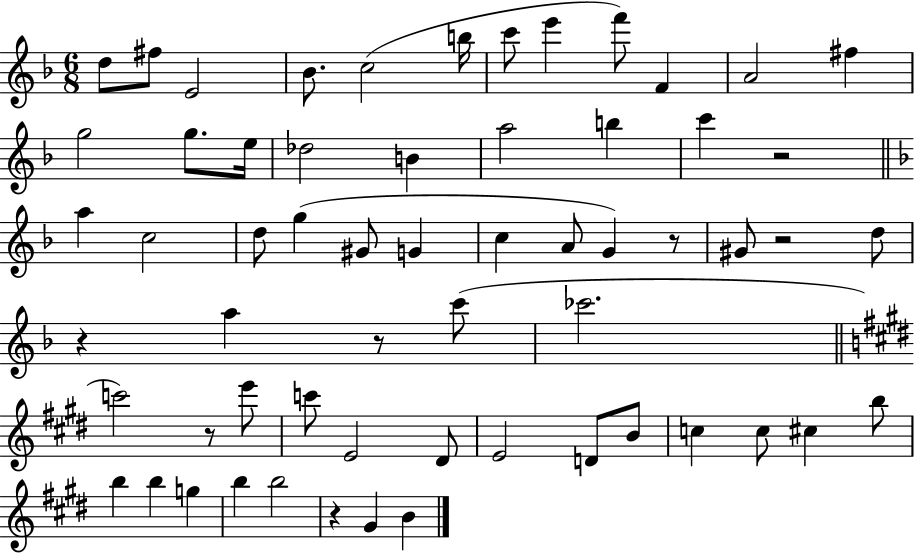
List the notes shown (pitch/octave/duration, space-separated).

D5/e F#5/e E4/h Bb4/e. C5/h B5/s C6/e E6/q F6/e F4/q A4/h F#5/q G5/h G5/e. E5/s Db5/h B4/q A5/h B5/q C6/q R/h A5/q C5/h D5/e G5/q G#4/e G4/q C5/q A4/e G4/q R/e G#4/e R/h D5/e R/q A5/q R/e C6/e Cb6/h. C6/h R/e E6/e C6/e E4/h D#4/e E4/h D4/e B4/e C5/q C5/e C#5/q B5/e B5/q B5/q G5/q B5/q B5/h R/q G#4/q B4/q